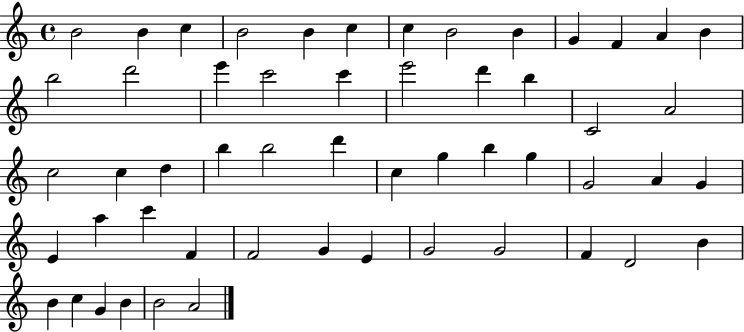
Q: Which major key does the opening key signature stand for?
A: C major